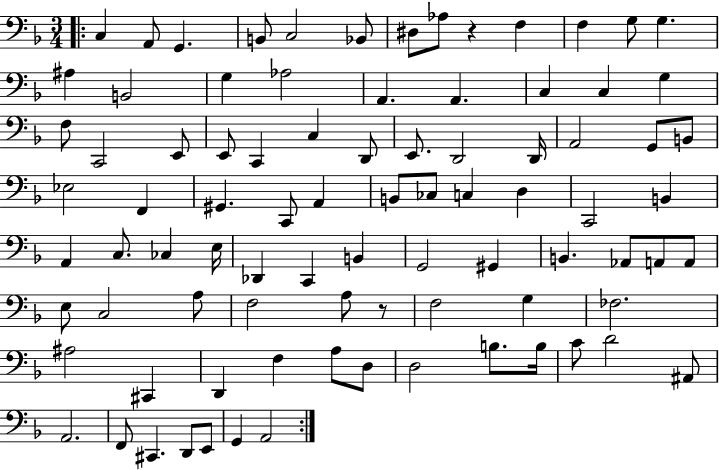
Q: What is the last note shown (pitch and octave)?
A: A2